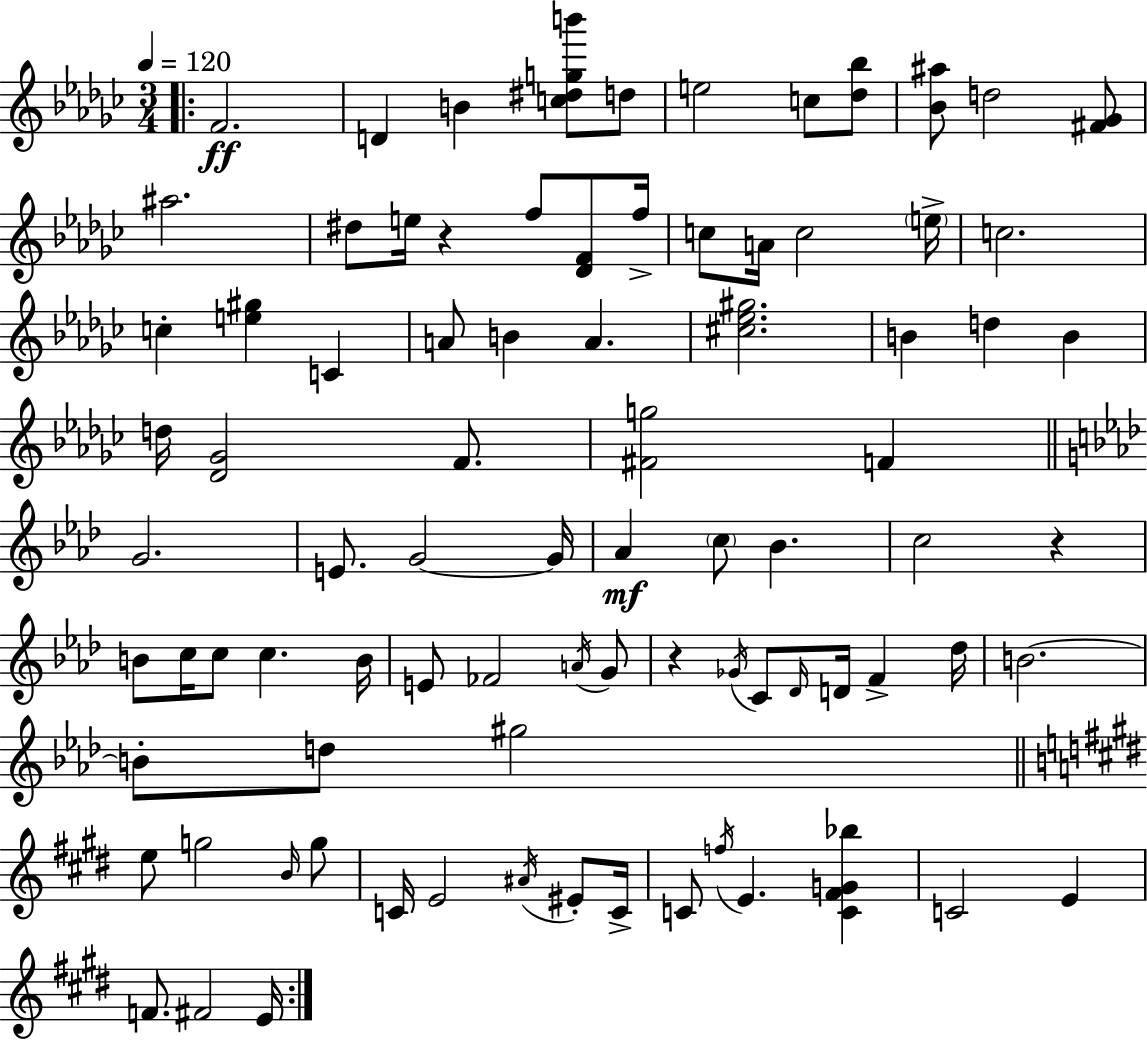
{
  \clef treble
  \numericTimeSignature
  \time 3/4
  \key ees \minor
  \tempo 4 = 120
  \repeat volta 2 { \bar ".|:" f'2.\ff | d'4 b'4 <c'' dis'' g'' b'''>8 d''8 | e''2 c''8 <des'' bes''>8 | <bes' ais''>8 d''2 <fis' ges'>8 | \break ais''2. | dis''8 e''16 r4 f''8 <des' f'>8 f''16-> | c''8 a'16 c''2 \parenthesize e''16-> | c''2. | \break c''4-. <e'' gis''>4 c'4 | a'8 b'4 a'4. | <cis'' ees'' gis''>2. | b'4 d''4 b'4 | \break d''16 <des' ges'>2 f'8. | <fis' g''>2 f'4 | \bar "||" \break \key f \minor g'2. | e'8. g'2~ g'16 | aes'4\mf \parenthesize c''8 bes'4. | c''2 r4 | \break b'8 c''16 c''8 c''4. b'16 | e'8 fes'2 \acciaccatura { a'16 } g'8 | r4 \acciaccatura { ges'16 } c'8 \grace { des'16 } d'16 f'4-> des''16 | b'2.~ | \break b'8-. d''8 gis''2 | \bar "||" \break \key e \major e''8 g''2 \grace { b'16 } g''8 | c'16 e'2 \acciaccatura { ais'16 } eis'8-. c'16-> | c'8 \acciaccatura { f''16 } e'4. <c' fis' g' bes''>4 | c'2 e'4 | \break f'8. fis'2 e'16 | }
}